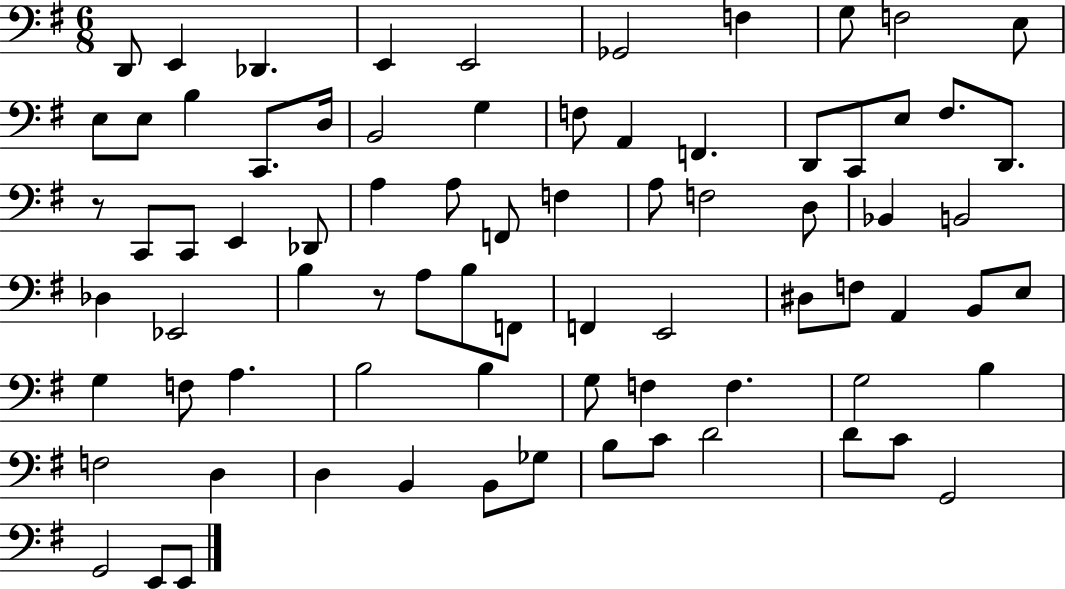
{
  \clef bass
  \numericTimeSignature
  \time 6/8
  \key g \major
  d,8 e,4 des,4. | e,4 e,2 | ges,2 f4 | g8 f2 e8 | \break e8 e8 b4 c,8. d16 | b,2 g4 | f8 a,4 f,4. | d,8 c,8 e8 fis8. d,8. | \break r8 c,8 c,8 e,4 des,8 | a4 a8 f,8 f4 | a8 f2 d8 | bes,4 b,2 | \break des4 ees,2 | b4 r8 a8 b8 f,8 | f,4 e,2 | dis8 f8 a,4 b,8 e8 | \break g4 f8 a4. | b2 b4 | g8 f4 f4. | g2 b4 | \break f2 d4 | d4 b,4 b,8 ges8 | b8 c'8 d'2 | d'8 c'8 g,2 | \break g,2 e,8 e,8 | \bar "|."
}